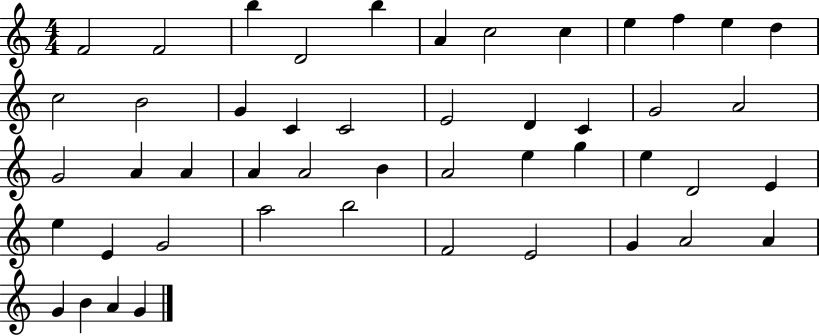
{
  \clef treble
  \numericTimeSignature
  \time 4/4
  \key c \major
  f'2 f'2 | b''4 d'2 b''4 | a'4 c''2 c''4 | e''4 f''4 e''4 d''4 | \break c''2 b'2 | g'4 c'4 c'2 | e'2 d'4 c'4 | g'2 a'2 | \break g'2 a'4 a'4 | a'4 a'2 b'4 | a'2 e''4 g''4 | e''4 d'2 e'4 | \break e''4 e'4 g'2 | a''2 b''2 | f'2 e'2 | g'4 a'2 a'4 | \break g'4 b'4 a'4 g'4 | \bar "|."
}